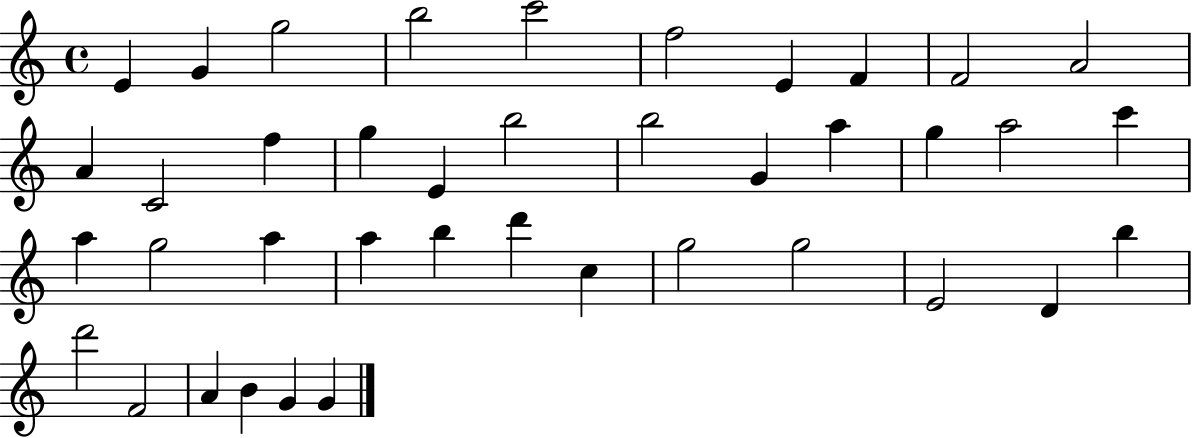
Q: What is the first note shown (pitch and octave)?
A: E4